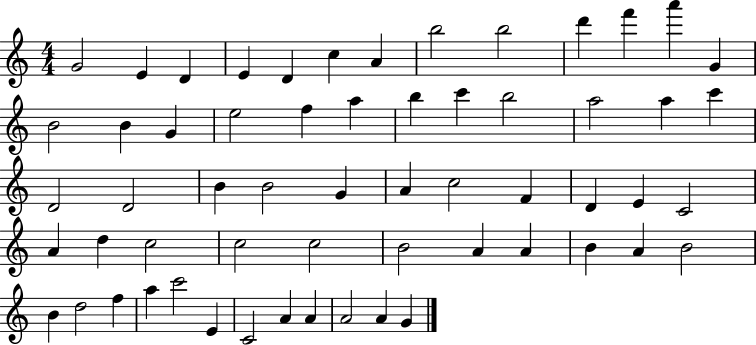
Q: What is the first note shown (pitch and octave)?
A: G4